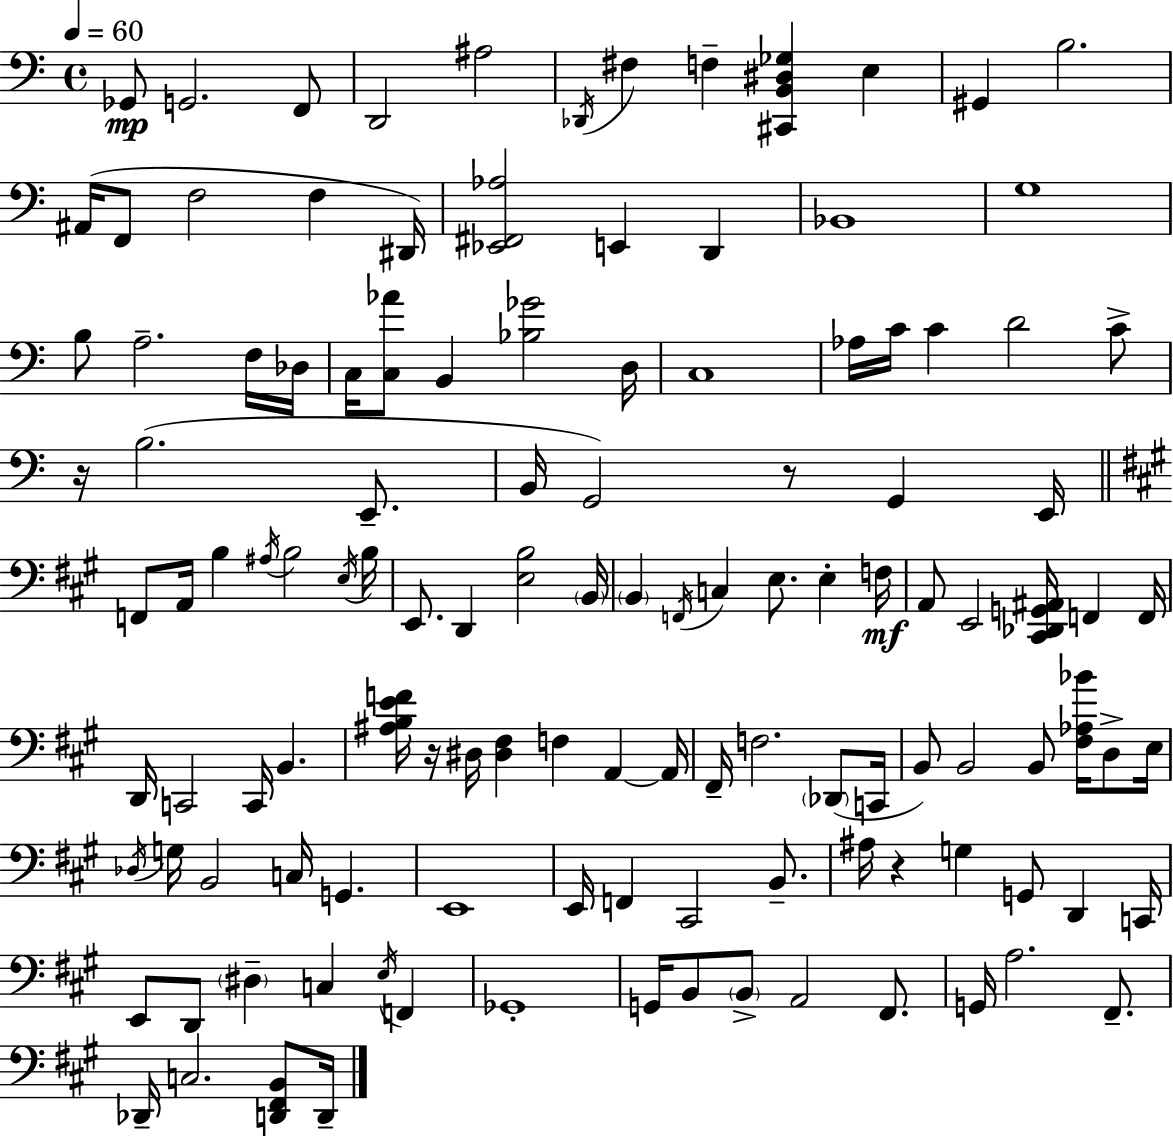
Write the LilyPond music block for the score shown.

{
  \clef bass
  \time 4/4
  \defaultTimeSignature
  \key c \major
  \tempo 4 = 60
  ges,8\mp g,2. f,8 | d,2 ais2 | \acciaccatura { des,16 } fis4 f4-- <cis, b, dis ges>4 e4 | gis,4 b2. | \break ais,16( f,8 f2 f4 dis,16) | <ees, fis, aes>2 e,4 d,4 | bes,1 | g1 | \break b8 a2.-- f16 des16 | c16 <c aes'>8 b,4 <bes ges'>2 d16 | c1 | aes16 c'16 c'4 d'2 c'8-> | \break r16 b2.( e,8.-- | b,16 g,2) r8 g,4 e,16 | \bar "||" \break \key a \major f,8 a,16 b4 \acciaccatura { ais16 } b2 \acciaccatura { e16 } b16 | e,8. d,4 <e b>2 \parenthesize b,16 | \parenthesize b,4 \acciaccatura { f,16 } c4 e8. e4-. f16\mf | a,8 e,2 <cis, des, g, ais,>16 f,4 f,16 | \break d,16 c,2 c,16 b,4. | <ais b e' f'>16 r16 dis16 <dis fis>4 f4 a,4~ a,16 | fis,16-- f2. \parenthesize des,8( c,16 | b,8) b,2 b,8 <fis aes bes'>16 d8-> e16 | \break \acciaccatura { des16 } g16 b,2 c16 g,4. | e,1 | e,16 f,4 cis,2 b,8.-- | ais16 r4 g4 g,8 d,4 c,16 | \break e,8 d,8 \parenthesize dis4-- c4 \acciaccatura { e16 } f,4 | ges,1-. | g,16 b,8 \parenthesize b,8-> a,2 fis,8. | g,16 a2. fis,8.-- | \break des,16-- c2. <d, fis, b,>8 d,16-- | \bar "|."
}